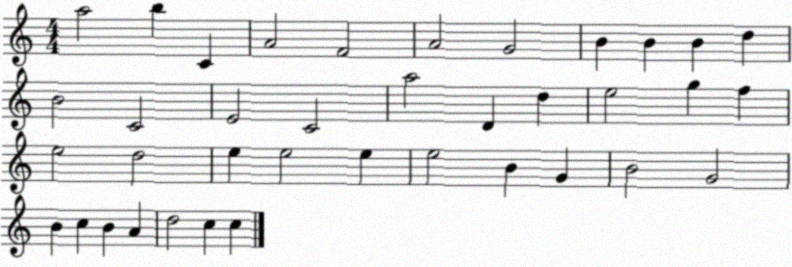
X:1
T:
M:4/4
L:1/8
K:C
a4 b2 C2 | A4 F4 | A4 G4 | B2 B2 B2 d2 |
B4 C4 | E4 C4 | a4 D2 d2 | e4 g2 f2 |
e4 d4 | e2 e4 e2 | e4 B2 G2 | B4 G4 |
B2 c2 B2 A2 | d4 c2 c2 |]